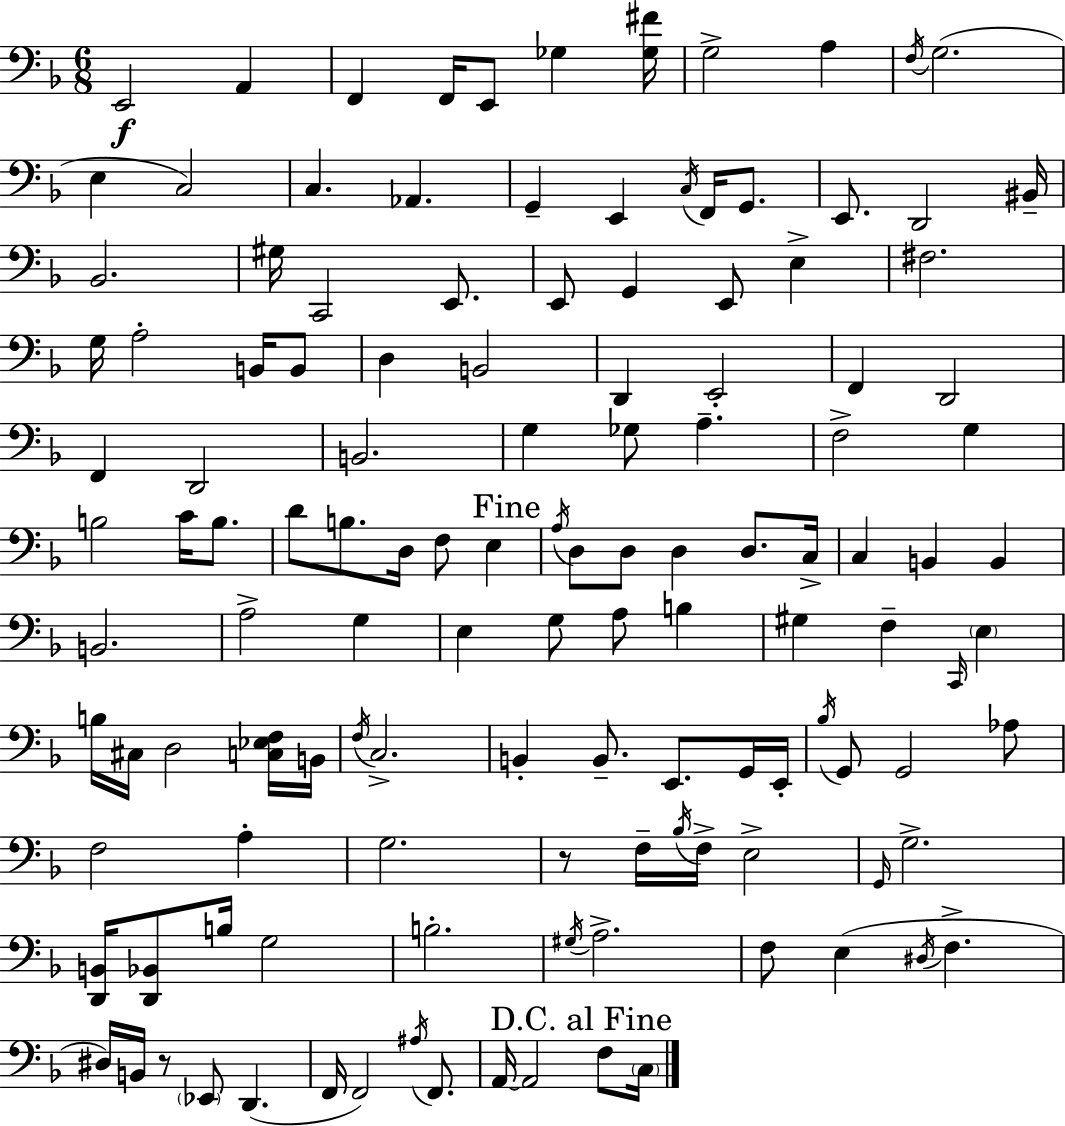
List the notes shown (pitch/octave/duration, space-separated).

E2/h A2/q F2/q F2/s E2/e Gb3/q [Gb3,F#4]/s G3/h A3/q {F3/s} G3/h. E3/q C3/h C3/q. Ab2/q. G2/q E2/q {C3/s} F2/s G2/e. E2/e. D2/h B#2/s Bb2/h. G#3/s C2/h E2/e. E2/e G2/q E2/e E3/q F#3/h. G3/s A3/h B2/s B2/e D3/q B2/h D2/q E2/h F2/q D2/h F2/q D2/h B2/h. G3/q Gb3/e A3/q. F3/h G3/q B3/h C4/s B3/e. D4/e B3/e. D3/s F3/e E3/q {A3/s} D3/e D3/e D3/q D3/e. C3/s C3/q B2/q B2/q B2/h. A3/h G3/q E3/q G3/e A3/e B3/q G#3/q F3/q {C2/s} E3/q B3/s C#3/s D3/h [C3,Eb3,F3]/s B2/s {F3/s} C3/h. B2/q B2/e. E2/e. G2/s E2/s {Bb3/s} G2/e G2/h Ab3/e F3/h A3/q G3/h. R/e F3/s {Bb3/s} F3/s E3/h {G2/s} G3/h. [D2,B2]/s [D2,Bb2]/e B3/s G3/h B3/h. {G#3/s} A3/h. F3/e E3/q {D#3/s} F3/q. D#3/s B2/s R/e Eb2/e D2/q. F2/s F2/h {A#3/s} F2/e. A2/s A2/h F3/e C3/s